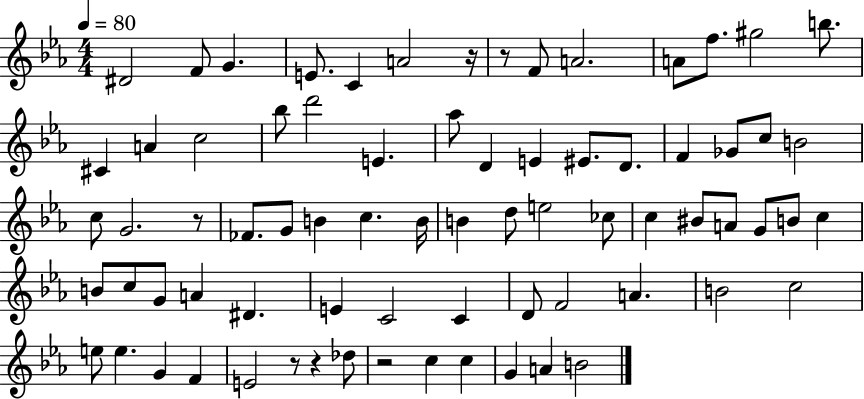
X:1
T:
M:4/4
L:1/8
Q:1/4=80
K:Eb
^D4 F G3 | =E3/2 C2 =A4 z/2 | z F =A6 | =A f3/2 ^g4 =b3/2 |
^C2 =A2 =c4 | b d'4 =E3 | a D2 =E2 ^E3/2 D3/2 | F2 _G c =B4 |
c G6 z | _F3/2 G =B2 c3 =B/2 | =B2 d =e4 _c | c2 ^B =A G =B c2 |
=B c G =A2 ^D3 | =E2 C4 C2 | D F4 =A3 | =B4 c4 |
=e =e3 G2 F2 | =E4 z z2 _d | z4 c2 c2 | G2 =A2 =B4 |]